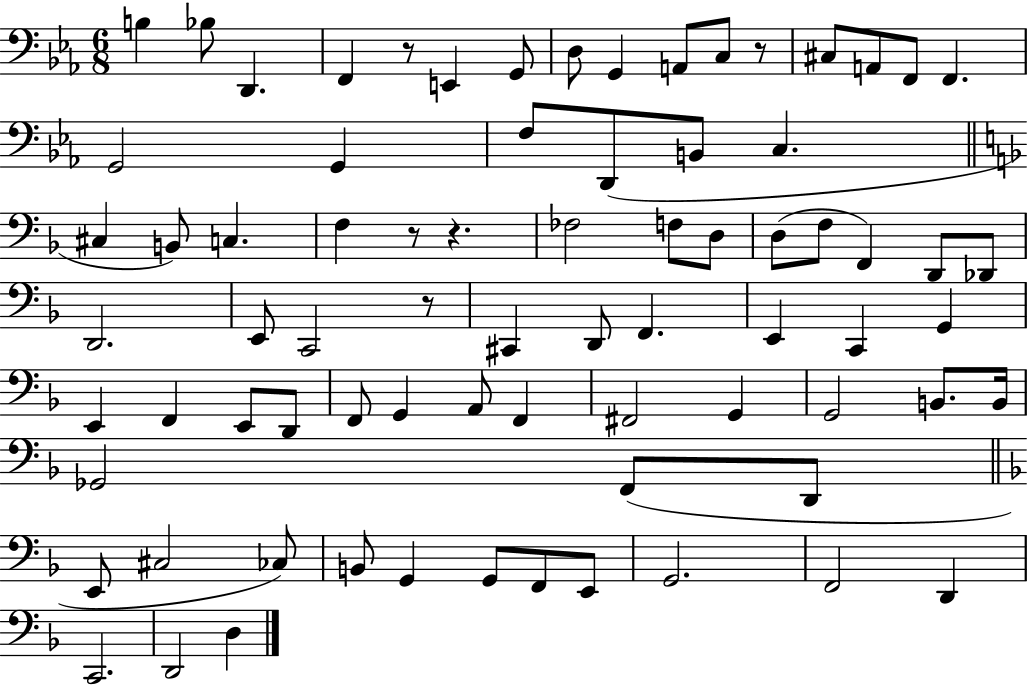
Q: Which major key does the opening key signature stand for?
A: Eb major